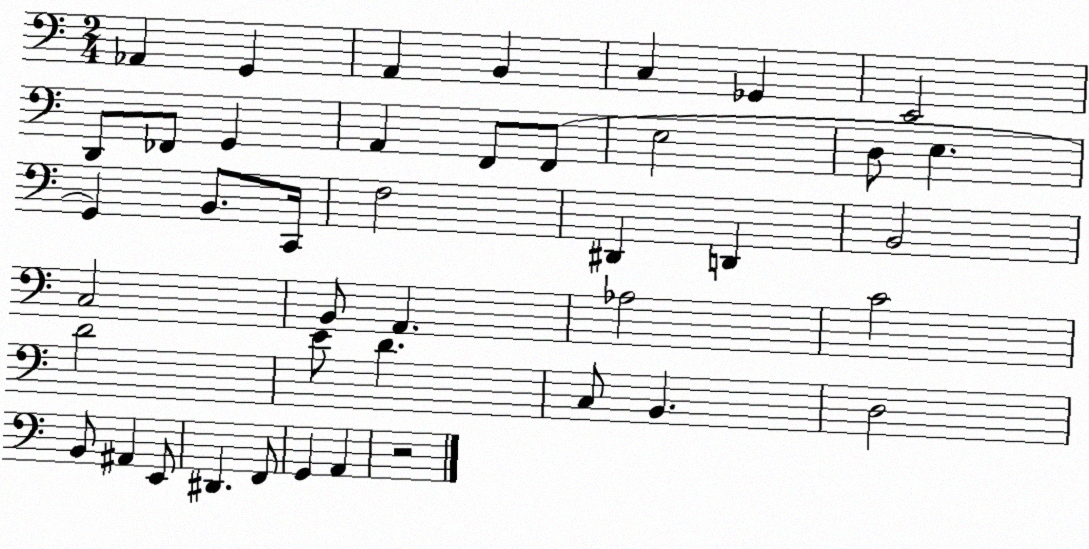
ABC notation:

X:1
T:
M:2/4
L:1/8
K:C clef=bass
_A,,2 G,,2 | A,,2 B,,2 | C,2 _G,,2 | E,,4 |
D,, _F,, G,,2 | A,,2 F,, (F,, | E,4 | D, E,3 |
G,,2) B,,3/2 C,,/2 | F,4 | ^D,,2 =D,,2 | B,,4 |
C,4 | B,, A,,3 | _A,4 | C4 |
D4 | E D3 | C, B,,3 | D,4 |
B,, ^A,,2 E,, | ^D,,3 F,, | G,,2 A,,2 | z4 |]